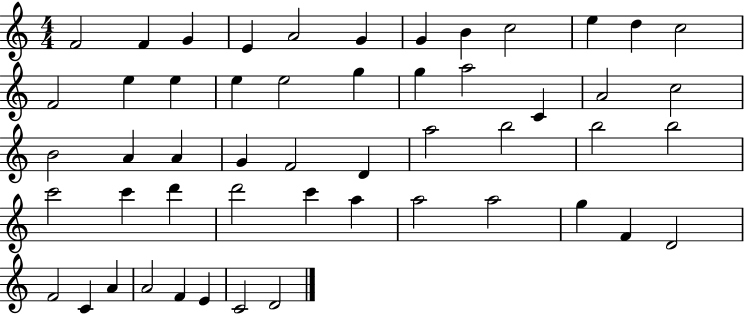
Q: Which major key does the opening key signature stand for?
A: C major